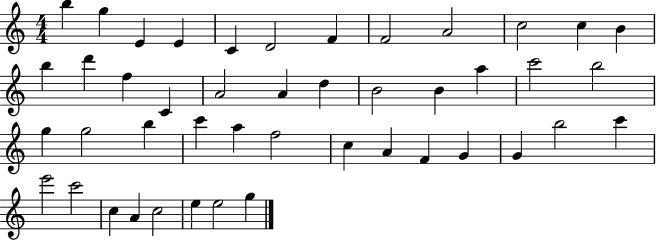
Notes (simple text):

B5/q G5/q E4/q E4/q C4/q D4/h F4/q F4/h A4/h C5/h C5/q B4/q B5/q D6/q F5/q C4/q A4/h A4/q D5/q B4/h B4/q A5/q C6/h B5/h G5/q G5/h B5/q C6/q A5/q F5/h C5/q A4/q F4/q G4/q G4/q B5/h C6/q E6/h C6/h C5/q A4/q C5/h E5/q E5/h G5/q